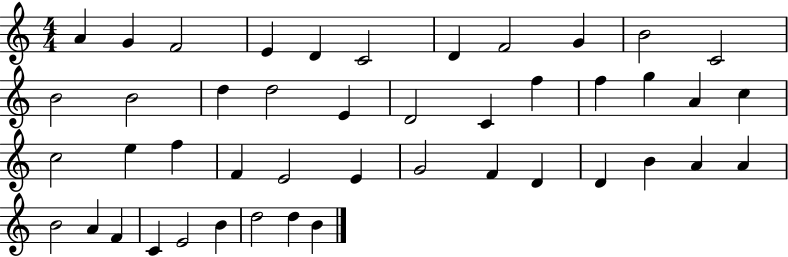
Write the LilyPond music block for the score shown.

{
  \clef treble
  \numericTimeSignature
  \time 4/4
  \key c \major
  a'4 g'4 f'2 | e'4 d'4 c'2 | d'4 f'2 g'4 | b'2 c'2 | \break b'2 b'2 | d''4 d''2 e'4 | d'2 c'4 f''4 | f''4 g''4 a'4 c''4 | \break c''2 e''4 f''4 | f'4 e'2 e'4 | g'2 f'4 d'4 | d'4 b'4 a'4 a'4 | \break b'2 a'4 f'4 | c'4 e'2 b'4 | d''2 d''4 b'4 | \bar "|."
}